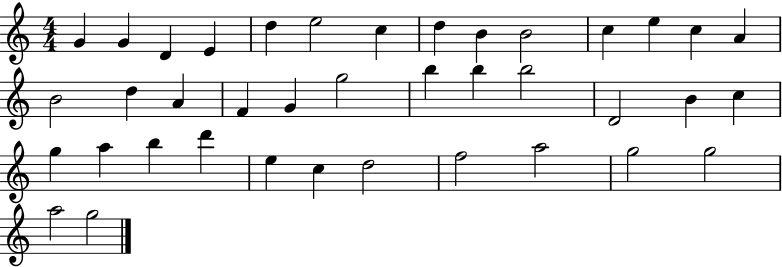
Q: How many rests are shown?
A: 0